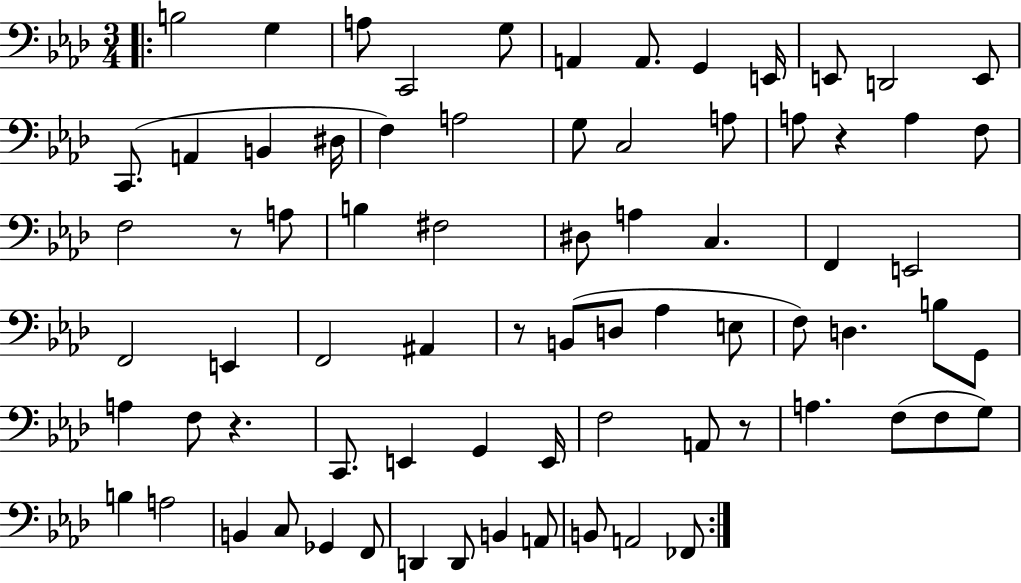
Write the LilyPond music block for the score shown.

{
  \clef bass
  \numericTimeSignature
  \time 3/4
  \key aes \major
  \repeat volta 2 { \bar ".|:" b2 g4 | a8 c,2 g8 | a,4 a,8. g,4 e,16 | e,8 d,2 e,8 | \break c,8.( a,4 b,4 dis16 | f4) a2 | g8 c2 a8 | a8 r4 a4 f8 | \break f2 r8 a8 | b4 fis2 | dis8 a4 c4. | f,4 e,2 | \break f,2 e,4 | f,2 ais,4 | r8 b,8( d8 aes4 e8 | f8) d4. b8 g,8 | \break a4 f8 r4. | c,8. e,4 g,4 e,16 | f2 a,8 r8 | a4. f8( f8 g8) | \break b4 a2 | b,4 c8 ges,4 f,8 | d,4 d,8 b,4 a,8 | b,8 a,2 fes,8 | \break }
}